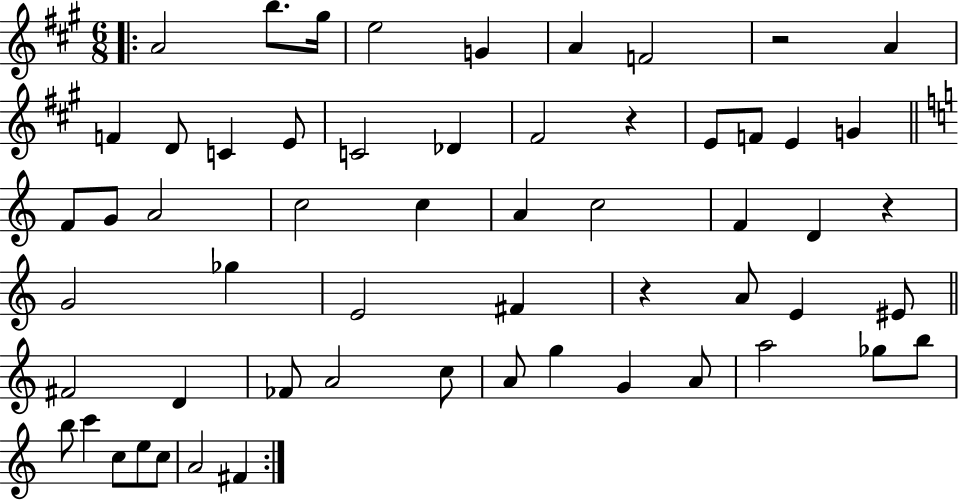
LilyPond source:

{
  \clef treble
  \numericTimeSignature
  \time 6/8
  \key a \major
  \repeat volta 2 { \bar ".|:" a'2 b''8. gis''16 | e''2 g'4 | a'4 f'2 | r2 a'4 | \break f'4 d'8 c'4 e'8 | c'2 des'4 | fis'2 r4 | e'8 f'8 e'4 g'4 | \break \bar "||" \break \key c \major f'8 g'8 a'2 | c''2 c''4 | a'4 c''2 | f'4 d'4 r4 | \break g'2 ges''4 | e'2 fis'4 | r4 a'8 e'4 eis'8 | \bar "||" \break \key a \minor fis'2 d'4 | fes'8 a'2 c''8 | a'8 g''4 g'4 a'8 | a''2 ges''8 b''8 | \break b''8 c'''4 c''8 e''8 c''8 | a'2 fis'4 | }
}